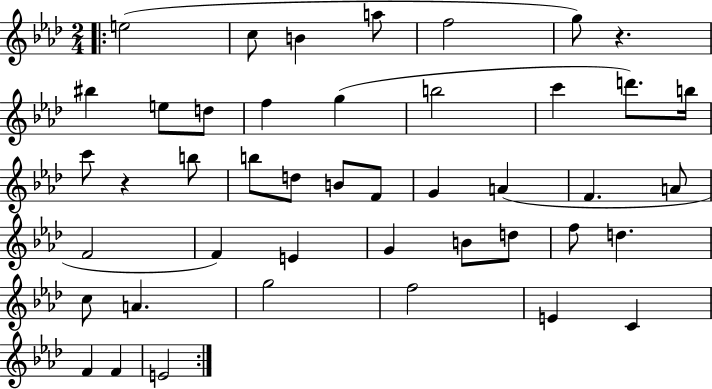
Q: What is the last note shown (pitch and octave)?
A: E4